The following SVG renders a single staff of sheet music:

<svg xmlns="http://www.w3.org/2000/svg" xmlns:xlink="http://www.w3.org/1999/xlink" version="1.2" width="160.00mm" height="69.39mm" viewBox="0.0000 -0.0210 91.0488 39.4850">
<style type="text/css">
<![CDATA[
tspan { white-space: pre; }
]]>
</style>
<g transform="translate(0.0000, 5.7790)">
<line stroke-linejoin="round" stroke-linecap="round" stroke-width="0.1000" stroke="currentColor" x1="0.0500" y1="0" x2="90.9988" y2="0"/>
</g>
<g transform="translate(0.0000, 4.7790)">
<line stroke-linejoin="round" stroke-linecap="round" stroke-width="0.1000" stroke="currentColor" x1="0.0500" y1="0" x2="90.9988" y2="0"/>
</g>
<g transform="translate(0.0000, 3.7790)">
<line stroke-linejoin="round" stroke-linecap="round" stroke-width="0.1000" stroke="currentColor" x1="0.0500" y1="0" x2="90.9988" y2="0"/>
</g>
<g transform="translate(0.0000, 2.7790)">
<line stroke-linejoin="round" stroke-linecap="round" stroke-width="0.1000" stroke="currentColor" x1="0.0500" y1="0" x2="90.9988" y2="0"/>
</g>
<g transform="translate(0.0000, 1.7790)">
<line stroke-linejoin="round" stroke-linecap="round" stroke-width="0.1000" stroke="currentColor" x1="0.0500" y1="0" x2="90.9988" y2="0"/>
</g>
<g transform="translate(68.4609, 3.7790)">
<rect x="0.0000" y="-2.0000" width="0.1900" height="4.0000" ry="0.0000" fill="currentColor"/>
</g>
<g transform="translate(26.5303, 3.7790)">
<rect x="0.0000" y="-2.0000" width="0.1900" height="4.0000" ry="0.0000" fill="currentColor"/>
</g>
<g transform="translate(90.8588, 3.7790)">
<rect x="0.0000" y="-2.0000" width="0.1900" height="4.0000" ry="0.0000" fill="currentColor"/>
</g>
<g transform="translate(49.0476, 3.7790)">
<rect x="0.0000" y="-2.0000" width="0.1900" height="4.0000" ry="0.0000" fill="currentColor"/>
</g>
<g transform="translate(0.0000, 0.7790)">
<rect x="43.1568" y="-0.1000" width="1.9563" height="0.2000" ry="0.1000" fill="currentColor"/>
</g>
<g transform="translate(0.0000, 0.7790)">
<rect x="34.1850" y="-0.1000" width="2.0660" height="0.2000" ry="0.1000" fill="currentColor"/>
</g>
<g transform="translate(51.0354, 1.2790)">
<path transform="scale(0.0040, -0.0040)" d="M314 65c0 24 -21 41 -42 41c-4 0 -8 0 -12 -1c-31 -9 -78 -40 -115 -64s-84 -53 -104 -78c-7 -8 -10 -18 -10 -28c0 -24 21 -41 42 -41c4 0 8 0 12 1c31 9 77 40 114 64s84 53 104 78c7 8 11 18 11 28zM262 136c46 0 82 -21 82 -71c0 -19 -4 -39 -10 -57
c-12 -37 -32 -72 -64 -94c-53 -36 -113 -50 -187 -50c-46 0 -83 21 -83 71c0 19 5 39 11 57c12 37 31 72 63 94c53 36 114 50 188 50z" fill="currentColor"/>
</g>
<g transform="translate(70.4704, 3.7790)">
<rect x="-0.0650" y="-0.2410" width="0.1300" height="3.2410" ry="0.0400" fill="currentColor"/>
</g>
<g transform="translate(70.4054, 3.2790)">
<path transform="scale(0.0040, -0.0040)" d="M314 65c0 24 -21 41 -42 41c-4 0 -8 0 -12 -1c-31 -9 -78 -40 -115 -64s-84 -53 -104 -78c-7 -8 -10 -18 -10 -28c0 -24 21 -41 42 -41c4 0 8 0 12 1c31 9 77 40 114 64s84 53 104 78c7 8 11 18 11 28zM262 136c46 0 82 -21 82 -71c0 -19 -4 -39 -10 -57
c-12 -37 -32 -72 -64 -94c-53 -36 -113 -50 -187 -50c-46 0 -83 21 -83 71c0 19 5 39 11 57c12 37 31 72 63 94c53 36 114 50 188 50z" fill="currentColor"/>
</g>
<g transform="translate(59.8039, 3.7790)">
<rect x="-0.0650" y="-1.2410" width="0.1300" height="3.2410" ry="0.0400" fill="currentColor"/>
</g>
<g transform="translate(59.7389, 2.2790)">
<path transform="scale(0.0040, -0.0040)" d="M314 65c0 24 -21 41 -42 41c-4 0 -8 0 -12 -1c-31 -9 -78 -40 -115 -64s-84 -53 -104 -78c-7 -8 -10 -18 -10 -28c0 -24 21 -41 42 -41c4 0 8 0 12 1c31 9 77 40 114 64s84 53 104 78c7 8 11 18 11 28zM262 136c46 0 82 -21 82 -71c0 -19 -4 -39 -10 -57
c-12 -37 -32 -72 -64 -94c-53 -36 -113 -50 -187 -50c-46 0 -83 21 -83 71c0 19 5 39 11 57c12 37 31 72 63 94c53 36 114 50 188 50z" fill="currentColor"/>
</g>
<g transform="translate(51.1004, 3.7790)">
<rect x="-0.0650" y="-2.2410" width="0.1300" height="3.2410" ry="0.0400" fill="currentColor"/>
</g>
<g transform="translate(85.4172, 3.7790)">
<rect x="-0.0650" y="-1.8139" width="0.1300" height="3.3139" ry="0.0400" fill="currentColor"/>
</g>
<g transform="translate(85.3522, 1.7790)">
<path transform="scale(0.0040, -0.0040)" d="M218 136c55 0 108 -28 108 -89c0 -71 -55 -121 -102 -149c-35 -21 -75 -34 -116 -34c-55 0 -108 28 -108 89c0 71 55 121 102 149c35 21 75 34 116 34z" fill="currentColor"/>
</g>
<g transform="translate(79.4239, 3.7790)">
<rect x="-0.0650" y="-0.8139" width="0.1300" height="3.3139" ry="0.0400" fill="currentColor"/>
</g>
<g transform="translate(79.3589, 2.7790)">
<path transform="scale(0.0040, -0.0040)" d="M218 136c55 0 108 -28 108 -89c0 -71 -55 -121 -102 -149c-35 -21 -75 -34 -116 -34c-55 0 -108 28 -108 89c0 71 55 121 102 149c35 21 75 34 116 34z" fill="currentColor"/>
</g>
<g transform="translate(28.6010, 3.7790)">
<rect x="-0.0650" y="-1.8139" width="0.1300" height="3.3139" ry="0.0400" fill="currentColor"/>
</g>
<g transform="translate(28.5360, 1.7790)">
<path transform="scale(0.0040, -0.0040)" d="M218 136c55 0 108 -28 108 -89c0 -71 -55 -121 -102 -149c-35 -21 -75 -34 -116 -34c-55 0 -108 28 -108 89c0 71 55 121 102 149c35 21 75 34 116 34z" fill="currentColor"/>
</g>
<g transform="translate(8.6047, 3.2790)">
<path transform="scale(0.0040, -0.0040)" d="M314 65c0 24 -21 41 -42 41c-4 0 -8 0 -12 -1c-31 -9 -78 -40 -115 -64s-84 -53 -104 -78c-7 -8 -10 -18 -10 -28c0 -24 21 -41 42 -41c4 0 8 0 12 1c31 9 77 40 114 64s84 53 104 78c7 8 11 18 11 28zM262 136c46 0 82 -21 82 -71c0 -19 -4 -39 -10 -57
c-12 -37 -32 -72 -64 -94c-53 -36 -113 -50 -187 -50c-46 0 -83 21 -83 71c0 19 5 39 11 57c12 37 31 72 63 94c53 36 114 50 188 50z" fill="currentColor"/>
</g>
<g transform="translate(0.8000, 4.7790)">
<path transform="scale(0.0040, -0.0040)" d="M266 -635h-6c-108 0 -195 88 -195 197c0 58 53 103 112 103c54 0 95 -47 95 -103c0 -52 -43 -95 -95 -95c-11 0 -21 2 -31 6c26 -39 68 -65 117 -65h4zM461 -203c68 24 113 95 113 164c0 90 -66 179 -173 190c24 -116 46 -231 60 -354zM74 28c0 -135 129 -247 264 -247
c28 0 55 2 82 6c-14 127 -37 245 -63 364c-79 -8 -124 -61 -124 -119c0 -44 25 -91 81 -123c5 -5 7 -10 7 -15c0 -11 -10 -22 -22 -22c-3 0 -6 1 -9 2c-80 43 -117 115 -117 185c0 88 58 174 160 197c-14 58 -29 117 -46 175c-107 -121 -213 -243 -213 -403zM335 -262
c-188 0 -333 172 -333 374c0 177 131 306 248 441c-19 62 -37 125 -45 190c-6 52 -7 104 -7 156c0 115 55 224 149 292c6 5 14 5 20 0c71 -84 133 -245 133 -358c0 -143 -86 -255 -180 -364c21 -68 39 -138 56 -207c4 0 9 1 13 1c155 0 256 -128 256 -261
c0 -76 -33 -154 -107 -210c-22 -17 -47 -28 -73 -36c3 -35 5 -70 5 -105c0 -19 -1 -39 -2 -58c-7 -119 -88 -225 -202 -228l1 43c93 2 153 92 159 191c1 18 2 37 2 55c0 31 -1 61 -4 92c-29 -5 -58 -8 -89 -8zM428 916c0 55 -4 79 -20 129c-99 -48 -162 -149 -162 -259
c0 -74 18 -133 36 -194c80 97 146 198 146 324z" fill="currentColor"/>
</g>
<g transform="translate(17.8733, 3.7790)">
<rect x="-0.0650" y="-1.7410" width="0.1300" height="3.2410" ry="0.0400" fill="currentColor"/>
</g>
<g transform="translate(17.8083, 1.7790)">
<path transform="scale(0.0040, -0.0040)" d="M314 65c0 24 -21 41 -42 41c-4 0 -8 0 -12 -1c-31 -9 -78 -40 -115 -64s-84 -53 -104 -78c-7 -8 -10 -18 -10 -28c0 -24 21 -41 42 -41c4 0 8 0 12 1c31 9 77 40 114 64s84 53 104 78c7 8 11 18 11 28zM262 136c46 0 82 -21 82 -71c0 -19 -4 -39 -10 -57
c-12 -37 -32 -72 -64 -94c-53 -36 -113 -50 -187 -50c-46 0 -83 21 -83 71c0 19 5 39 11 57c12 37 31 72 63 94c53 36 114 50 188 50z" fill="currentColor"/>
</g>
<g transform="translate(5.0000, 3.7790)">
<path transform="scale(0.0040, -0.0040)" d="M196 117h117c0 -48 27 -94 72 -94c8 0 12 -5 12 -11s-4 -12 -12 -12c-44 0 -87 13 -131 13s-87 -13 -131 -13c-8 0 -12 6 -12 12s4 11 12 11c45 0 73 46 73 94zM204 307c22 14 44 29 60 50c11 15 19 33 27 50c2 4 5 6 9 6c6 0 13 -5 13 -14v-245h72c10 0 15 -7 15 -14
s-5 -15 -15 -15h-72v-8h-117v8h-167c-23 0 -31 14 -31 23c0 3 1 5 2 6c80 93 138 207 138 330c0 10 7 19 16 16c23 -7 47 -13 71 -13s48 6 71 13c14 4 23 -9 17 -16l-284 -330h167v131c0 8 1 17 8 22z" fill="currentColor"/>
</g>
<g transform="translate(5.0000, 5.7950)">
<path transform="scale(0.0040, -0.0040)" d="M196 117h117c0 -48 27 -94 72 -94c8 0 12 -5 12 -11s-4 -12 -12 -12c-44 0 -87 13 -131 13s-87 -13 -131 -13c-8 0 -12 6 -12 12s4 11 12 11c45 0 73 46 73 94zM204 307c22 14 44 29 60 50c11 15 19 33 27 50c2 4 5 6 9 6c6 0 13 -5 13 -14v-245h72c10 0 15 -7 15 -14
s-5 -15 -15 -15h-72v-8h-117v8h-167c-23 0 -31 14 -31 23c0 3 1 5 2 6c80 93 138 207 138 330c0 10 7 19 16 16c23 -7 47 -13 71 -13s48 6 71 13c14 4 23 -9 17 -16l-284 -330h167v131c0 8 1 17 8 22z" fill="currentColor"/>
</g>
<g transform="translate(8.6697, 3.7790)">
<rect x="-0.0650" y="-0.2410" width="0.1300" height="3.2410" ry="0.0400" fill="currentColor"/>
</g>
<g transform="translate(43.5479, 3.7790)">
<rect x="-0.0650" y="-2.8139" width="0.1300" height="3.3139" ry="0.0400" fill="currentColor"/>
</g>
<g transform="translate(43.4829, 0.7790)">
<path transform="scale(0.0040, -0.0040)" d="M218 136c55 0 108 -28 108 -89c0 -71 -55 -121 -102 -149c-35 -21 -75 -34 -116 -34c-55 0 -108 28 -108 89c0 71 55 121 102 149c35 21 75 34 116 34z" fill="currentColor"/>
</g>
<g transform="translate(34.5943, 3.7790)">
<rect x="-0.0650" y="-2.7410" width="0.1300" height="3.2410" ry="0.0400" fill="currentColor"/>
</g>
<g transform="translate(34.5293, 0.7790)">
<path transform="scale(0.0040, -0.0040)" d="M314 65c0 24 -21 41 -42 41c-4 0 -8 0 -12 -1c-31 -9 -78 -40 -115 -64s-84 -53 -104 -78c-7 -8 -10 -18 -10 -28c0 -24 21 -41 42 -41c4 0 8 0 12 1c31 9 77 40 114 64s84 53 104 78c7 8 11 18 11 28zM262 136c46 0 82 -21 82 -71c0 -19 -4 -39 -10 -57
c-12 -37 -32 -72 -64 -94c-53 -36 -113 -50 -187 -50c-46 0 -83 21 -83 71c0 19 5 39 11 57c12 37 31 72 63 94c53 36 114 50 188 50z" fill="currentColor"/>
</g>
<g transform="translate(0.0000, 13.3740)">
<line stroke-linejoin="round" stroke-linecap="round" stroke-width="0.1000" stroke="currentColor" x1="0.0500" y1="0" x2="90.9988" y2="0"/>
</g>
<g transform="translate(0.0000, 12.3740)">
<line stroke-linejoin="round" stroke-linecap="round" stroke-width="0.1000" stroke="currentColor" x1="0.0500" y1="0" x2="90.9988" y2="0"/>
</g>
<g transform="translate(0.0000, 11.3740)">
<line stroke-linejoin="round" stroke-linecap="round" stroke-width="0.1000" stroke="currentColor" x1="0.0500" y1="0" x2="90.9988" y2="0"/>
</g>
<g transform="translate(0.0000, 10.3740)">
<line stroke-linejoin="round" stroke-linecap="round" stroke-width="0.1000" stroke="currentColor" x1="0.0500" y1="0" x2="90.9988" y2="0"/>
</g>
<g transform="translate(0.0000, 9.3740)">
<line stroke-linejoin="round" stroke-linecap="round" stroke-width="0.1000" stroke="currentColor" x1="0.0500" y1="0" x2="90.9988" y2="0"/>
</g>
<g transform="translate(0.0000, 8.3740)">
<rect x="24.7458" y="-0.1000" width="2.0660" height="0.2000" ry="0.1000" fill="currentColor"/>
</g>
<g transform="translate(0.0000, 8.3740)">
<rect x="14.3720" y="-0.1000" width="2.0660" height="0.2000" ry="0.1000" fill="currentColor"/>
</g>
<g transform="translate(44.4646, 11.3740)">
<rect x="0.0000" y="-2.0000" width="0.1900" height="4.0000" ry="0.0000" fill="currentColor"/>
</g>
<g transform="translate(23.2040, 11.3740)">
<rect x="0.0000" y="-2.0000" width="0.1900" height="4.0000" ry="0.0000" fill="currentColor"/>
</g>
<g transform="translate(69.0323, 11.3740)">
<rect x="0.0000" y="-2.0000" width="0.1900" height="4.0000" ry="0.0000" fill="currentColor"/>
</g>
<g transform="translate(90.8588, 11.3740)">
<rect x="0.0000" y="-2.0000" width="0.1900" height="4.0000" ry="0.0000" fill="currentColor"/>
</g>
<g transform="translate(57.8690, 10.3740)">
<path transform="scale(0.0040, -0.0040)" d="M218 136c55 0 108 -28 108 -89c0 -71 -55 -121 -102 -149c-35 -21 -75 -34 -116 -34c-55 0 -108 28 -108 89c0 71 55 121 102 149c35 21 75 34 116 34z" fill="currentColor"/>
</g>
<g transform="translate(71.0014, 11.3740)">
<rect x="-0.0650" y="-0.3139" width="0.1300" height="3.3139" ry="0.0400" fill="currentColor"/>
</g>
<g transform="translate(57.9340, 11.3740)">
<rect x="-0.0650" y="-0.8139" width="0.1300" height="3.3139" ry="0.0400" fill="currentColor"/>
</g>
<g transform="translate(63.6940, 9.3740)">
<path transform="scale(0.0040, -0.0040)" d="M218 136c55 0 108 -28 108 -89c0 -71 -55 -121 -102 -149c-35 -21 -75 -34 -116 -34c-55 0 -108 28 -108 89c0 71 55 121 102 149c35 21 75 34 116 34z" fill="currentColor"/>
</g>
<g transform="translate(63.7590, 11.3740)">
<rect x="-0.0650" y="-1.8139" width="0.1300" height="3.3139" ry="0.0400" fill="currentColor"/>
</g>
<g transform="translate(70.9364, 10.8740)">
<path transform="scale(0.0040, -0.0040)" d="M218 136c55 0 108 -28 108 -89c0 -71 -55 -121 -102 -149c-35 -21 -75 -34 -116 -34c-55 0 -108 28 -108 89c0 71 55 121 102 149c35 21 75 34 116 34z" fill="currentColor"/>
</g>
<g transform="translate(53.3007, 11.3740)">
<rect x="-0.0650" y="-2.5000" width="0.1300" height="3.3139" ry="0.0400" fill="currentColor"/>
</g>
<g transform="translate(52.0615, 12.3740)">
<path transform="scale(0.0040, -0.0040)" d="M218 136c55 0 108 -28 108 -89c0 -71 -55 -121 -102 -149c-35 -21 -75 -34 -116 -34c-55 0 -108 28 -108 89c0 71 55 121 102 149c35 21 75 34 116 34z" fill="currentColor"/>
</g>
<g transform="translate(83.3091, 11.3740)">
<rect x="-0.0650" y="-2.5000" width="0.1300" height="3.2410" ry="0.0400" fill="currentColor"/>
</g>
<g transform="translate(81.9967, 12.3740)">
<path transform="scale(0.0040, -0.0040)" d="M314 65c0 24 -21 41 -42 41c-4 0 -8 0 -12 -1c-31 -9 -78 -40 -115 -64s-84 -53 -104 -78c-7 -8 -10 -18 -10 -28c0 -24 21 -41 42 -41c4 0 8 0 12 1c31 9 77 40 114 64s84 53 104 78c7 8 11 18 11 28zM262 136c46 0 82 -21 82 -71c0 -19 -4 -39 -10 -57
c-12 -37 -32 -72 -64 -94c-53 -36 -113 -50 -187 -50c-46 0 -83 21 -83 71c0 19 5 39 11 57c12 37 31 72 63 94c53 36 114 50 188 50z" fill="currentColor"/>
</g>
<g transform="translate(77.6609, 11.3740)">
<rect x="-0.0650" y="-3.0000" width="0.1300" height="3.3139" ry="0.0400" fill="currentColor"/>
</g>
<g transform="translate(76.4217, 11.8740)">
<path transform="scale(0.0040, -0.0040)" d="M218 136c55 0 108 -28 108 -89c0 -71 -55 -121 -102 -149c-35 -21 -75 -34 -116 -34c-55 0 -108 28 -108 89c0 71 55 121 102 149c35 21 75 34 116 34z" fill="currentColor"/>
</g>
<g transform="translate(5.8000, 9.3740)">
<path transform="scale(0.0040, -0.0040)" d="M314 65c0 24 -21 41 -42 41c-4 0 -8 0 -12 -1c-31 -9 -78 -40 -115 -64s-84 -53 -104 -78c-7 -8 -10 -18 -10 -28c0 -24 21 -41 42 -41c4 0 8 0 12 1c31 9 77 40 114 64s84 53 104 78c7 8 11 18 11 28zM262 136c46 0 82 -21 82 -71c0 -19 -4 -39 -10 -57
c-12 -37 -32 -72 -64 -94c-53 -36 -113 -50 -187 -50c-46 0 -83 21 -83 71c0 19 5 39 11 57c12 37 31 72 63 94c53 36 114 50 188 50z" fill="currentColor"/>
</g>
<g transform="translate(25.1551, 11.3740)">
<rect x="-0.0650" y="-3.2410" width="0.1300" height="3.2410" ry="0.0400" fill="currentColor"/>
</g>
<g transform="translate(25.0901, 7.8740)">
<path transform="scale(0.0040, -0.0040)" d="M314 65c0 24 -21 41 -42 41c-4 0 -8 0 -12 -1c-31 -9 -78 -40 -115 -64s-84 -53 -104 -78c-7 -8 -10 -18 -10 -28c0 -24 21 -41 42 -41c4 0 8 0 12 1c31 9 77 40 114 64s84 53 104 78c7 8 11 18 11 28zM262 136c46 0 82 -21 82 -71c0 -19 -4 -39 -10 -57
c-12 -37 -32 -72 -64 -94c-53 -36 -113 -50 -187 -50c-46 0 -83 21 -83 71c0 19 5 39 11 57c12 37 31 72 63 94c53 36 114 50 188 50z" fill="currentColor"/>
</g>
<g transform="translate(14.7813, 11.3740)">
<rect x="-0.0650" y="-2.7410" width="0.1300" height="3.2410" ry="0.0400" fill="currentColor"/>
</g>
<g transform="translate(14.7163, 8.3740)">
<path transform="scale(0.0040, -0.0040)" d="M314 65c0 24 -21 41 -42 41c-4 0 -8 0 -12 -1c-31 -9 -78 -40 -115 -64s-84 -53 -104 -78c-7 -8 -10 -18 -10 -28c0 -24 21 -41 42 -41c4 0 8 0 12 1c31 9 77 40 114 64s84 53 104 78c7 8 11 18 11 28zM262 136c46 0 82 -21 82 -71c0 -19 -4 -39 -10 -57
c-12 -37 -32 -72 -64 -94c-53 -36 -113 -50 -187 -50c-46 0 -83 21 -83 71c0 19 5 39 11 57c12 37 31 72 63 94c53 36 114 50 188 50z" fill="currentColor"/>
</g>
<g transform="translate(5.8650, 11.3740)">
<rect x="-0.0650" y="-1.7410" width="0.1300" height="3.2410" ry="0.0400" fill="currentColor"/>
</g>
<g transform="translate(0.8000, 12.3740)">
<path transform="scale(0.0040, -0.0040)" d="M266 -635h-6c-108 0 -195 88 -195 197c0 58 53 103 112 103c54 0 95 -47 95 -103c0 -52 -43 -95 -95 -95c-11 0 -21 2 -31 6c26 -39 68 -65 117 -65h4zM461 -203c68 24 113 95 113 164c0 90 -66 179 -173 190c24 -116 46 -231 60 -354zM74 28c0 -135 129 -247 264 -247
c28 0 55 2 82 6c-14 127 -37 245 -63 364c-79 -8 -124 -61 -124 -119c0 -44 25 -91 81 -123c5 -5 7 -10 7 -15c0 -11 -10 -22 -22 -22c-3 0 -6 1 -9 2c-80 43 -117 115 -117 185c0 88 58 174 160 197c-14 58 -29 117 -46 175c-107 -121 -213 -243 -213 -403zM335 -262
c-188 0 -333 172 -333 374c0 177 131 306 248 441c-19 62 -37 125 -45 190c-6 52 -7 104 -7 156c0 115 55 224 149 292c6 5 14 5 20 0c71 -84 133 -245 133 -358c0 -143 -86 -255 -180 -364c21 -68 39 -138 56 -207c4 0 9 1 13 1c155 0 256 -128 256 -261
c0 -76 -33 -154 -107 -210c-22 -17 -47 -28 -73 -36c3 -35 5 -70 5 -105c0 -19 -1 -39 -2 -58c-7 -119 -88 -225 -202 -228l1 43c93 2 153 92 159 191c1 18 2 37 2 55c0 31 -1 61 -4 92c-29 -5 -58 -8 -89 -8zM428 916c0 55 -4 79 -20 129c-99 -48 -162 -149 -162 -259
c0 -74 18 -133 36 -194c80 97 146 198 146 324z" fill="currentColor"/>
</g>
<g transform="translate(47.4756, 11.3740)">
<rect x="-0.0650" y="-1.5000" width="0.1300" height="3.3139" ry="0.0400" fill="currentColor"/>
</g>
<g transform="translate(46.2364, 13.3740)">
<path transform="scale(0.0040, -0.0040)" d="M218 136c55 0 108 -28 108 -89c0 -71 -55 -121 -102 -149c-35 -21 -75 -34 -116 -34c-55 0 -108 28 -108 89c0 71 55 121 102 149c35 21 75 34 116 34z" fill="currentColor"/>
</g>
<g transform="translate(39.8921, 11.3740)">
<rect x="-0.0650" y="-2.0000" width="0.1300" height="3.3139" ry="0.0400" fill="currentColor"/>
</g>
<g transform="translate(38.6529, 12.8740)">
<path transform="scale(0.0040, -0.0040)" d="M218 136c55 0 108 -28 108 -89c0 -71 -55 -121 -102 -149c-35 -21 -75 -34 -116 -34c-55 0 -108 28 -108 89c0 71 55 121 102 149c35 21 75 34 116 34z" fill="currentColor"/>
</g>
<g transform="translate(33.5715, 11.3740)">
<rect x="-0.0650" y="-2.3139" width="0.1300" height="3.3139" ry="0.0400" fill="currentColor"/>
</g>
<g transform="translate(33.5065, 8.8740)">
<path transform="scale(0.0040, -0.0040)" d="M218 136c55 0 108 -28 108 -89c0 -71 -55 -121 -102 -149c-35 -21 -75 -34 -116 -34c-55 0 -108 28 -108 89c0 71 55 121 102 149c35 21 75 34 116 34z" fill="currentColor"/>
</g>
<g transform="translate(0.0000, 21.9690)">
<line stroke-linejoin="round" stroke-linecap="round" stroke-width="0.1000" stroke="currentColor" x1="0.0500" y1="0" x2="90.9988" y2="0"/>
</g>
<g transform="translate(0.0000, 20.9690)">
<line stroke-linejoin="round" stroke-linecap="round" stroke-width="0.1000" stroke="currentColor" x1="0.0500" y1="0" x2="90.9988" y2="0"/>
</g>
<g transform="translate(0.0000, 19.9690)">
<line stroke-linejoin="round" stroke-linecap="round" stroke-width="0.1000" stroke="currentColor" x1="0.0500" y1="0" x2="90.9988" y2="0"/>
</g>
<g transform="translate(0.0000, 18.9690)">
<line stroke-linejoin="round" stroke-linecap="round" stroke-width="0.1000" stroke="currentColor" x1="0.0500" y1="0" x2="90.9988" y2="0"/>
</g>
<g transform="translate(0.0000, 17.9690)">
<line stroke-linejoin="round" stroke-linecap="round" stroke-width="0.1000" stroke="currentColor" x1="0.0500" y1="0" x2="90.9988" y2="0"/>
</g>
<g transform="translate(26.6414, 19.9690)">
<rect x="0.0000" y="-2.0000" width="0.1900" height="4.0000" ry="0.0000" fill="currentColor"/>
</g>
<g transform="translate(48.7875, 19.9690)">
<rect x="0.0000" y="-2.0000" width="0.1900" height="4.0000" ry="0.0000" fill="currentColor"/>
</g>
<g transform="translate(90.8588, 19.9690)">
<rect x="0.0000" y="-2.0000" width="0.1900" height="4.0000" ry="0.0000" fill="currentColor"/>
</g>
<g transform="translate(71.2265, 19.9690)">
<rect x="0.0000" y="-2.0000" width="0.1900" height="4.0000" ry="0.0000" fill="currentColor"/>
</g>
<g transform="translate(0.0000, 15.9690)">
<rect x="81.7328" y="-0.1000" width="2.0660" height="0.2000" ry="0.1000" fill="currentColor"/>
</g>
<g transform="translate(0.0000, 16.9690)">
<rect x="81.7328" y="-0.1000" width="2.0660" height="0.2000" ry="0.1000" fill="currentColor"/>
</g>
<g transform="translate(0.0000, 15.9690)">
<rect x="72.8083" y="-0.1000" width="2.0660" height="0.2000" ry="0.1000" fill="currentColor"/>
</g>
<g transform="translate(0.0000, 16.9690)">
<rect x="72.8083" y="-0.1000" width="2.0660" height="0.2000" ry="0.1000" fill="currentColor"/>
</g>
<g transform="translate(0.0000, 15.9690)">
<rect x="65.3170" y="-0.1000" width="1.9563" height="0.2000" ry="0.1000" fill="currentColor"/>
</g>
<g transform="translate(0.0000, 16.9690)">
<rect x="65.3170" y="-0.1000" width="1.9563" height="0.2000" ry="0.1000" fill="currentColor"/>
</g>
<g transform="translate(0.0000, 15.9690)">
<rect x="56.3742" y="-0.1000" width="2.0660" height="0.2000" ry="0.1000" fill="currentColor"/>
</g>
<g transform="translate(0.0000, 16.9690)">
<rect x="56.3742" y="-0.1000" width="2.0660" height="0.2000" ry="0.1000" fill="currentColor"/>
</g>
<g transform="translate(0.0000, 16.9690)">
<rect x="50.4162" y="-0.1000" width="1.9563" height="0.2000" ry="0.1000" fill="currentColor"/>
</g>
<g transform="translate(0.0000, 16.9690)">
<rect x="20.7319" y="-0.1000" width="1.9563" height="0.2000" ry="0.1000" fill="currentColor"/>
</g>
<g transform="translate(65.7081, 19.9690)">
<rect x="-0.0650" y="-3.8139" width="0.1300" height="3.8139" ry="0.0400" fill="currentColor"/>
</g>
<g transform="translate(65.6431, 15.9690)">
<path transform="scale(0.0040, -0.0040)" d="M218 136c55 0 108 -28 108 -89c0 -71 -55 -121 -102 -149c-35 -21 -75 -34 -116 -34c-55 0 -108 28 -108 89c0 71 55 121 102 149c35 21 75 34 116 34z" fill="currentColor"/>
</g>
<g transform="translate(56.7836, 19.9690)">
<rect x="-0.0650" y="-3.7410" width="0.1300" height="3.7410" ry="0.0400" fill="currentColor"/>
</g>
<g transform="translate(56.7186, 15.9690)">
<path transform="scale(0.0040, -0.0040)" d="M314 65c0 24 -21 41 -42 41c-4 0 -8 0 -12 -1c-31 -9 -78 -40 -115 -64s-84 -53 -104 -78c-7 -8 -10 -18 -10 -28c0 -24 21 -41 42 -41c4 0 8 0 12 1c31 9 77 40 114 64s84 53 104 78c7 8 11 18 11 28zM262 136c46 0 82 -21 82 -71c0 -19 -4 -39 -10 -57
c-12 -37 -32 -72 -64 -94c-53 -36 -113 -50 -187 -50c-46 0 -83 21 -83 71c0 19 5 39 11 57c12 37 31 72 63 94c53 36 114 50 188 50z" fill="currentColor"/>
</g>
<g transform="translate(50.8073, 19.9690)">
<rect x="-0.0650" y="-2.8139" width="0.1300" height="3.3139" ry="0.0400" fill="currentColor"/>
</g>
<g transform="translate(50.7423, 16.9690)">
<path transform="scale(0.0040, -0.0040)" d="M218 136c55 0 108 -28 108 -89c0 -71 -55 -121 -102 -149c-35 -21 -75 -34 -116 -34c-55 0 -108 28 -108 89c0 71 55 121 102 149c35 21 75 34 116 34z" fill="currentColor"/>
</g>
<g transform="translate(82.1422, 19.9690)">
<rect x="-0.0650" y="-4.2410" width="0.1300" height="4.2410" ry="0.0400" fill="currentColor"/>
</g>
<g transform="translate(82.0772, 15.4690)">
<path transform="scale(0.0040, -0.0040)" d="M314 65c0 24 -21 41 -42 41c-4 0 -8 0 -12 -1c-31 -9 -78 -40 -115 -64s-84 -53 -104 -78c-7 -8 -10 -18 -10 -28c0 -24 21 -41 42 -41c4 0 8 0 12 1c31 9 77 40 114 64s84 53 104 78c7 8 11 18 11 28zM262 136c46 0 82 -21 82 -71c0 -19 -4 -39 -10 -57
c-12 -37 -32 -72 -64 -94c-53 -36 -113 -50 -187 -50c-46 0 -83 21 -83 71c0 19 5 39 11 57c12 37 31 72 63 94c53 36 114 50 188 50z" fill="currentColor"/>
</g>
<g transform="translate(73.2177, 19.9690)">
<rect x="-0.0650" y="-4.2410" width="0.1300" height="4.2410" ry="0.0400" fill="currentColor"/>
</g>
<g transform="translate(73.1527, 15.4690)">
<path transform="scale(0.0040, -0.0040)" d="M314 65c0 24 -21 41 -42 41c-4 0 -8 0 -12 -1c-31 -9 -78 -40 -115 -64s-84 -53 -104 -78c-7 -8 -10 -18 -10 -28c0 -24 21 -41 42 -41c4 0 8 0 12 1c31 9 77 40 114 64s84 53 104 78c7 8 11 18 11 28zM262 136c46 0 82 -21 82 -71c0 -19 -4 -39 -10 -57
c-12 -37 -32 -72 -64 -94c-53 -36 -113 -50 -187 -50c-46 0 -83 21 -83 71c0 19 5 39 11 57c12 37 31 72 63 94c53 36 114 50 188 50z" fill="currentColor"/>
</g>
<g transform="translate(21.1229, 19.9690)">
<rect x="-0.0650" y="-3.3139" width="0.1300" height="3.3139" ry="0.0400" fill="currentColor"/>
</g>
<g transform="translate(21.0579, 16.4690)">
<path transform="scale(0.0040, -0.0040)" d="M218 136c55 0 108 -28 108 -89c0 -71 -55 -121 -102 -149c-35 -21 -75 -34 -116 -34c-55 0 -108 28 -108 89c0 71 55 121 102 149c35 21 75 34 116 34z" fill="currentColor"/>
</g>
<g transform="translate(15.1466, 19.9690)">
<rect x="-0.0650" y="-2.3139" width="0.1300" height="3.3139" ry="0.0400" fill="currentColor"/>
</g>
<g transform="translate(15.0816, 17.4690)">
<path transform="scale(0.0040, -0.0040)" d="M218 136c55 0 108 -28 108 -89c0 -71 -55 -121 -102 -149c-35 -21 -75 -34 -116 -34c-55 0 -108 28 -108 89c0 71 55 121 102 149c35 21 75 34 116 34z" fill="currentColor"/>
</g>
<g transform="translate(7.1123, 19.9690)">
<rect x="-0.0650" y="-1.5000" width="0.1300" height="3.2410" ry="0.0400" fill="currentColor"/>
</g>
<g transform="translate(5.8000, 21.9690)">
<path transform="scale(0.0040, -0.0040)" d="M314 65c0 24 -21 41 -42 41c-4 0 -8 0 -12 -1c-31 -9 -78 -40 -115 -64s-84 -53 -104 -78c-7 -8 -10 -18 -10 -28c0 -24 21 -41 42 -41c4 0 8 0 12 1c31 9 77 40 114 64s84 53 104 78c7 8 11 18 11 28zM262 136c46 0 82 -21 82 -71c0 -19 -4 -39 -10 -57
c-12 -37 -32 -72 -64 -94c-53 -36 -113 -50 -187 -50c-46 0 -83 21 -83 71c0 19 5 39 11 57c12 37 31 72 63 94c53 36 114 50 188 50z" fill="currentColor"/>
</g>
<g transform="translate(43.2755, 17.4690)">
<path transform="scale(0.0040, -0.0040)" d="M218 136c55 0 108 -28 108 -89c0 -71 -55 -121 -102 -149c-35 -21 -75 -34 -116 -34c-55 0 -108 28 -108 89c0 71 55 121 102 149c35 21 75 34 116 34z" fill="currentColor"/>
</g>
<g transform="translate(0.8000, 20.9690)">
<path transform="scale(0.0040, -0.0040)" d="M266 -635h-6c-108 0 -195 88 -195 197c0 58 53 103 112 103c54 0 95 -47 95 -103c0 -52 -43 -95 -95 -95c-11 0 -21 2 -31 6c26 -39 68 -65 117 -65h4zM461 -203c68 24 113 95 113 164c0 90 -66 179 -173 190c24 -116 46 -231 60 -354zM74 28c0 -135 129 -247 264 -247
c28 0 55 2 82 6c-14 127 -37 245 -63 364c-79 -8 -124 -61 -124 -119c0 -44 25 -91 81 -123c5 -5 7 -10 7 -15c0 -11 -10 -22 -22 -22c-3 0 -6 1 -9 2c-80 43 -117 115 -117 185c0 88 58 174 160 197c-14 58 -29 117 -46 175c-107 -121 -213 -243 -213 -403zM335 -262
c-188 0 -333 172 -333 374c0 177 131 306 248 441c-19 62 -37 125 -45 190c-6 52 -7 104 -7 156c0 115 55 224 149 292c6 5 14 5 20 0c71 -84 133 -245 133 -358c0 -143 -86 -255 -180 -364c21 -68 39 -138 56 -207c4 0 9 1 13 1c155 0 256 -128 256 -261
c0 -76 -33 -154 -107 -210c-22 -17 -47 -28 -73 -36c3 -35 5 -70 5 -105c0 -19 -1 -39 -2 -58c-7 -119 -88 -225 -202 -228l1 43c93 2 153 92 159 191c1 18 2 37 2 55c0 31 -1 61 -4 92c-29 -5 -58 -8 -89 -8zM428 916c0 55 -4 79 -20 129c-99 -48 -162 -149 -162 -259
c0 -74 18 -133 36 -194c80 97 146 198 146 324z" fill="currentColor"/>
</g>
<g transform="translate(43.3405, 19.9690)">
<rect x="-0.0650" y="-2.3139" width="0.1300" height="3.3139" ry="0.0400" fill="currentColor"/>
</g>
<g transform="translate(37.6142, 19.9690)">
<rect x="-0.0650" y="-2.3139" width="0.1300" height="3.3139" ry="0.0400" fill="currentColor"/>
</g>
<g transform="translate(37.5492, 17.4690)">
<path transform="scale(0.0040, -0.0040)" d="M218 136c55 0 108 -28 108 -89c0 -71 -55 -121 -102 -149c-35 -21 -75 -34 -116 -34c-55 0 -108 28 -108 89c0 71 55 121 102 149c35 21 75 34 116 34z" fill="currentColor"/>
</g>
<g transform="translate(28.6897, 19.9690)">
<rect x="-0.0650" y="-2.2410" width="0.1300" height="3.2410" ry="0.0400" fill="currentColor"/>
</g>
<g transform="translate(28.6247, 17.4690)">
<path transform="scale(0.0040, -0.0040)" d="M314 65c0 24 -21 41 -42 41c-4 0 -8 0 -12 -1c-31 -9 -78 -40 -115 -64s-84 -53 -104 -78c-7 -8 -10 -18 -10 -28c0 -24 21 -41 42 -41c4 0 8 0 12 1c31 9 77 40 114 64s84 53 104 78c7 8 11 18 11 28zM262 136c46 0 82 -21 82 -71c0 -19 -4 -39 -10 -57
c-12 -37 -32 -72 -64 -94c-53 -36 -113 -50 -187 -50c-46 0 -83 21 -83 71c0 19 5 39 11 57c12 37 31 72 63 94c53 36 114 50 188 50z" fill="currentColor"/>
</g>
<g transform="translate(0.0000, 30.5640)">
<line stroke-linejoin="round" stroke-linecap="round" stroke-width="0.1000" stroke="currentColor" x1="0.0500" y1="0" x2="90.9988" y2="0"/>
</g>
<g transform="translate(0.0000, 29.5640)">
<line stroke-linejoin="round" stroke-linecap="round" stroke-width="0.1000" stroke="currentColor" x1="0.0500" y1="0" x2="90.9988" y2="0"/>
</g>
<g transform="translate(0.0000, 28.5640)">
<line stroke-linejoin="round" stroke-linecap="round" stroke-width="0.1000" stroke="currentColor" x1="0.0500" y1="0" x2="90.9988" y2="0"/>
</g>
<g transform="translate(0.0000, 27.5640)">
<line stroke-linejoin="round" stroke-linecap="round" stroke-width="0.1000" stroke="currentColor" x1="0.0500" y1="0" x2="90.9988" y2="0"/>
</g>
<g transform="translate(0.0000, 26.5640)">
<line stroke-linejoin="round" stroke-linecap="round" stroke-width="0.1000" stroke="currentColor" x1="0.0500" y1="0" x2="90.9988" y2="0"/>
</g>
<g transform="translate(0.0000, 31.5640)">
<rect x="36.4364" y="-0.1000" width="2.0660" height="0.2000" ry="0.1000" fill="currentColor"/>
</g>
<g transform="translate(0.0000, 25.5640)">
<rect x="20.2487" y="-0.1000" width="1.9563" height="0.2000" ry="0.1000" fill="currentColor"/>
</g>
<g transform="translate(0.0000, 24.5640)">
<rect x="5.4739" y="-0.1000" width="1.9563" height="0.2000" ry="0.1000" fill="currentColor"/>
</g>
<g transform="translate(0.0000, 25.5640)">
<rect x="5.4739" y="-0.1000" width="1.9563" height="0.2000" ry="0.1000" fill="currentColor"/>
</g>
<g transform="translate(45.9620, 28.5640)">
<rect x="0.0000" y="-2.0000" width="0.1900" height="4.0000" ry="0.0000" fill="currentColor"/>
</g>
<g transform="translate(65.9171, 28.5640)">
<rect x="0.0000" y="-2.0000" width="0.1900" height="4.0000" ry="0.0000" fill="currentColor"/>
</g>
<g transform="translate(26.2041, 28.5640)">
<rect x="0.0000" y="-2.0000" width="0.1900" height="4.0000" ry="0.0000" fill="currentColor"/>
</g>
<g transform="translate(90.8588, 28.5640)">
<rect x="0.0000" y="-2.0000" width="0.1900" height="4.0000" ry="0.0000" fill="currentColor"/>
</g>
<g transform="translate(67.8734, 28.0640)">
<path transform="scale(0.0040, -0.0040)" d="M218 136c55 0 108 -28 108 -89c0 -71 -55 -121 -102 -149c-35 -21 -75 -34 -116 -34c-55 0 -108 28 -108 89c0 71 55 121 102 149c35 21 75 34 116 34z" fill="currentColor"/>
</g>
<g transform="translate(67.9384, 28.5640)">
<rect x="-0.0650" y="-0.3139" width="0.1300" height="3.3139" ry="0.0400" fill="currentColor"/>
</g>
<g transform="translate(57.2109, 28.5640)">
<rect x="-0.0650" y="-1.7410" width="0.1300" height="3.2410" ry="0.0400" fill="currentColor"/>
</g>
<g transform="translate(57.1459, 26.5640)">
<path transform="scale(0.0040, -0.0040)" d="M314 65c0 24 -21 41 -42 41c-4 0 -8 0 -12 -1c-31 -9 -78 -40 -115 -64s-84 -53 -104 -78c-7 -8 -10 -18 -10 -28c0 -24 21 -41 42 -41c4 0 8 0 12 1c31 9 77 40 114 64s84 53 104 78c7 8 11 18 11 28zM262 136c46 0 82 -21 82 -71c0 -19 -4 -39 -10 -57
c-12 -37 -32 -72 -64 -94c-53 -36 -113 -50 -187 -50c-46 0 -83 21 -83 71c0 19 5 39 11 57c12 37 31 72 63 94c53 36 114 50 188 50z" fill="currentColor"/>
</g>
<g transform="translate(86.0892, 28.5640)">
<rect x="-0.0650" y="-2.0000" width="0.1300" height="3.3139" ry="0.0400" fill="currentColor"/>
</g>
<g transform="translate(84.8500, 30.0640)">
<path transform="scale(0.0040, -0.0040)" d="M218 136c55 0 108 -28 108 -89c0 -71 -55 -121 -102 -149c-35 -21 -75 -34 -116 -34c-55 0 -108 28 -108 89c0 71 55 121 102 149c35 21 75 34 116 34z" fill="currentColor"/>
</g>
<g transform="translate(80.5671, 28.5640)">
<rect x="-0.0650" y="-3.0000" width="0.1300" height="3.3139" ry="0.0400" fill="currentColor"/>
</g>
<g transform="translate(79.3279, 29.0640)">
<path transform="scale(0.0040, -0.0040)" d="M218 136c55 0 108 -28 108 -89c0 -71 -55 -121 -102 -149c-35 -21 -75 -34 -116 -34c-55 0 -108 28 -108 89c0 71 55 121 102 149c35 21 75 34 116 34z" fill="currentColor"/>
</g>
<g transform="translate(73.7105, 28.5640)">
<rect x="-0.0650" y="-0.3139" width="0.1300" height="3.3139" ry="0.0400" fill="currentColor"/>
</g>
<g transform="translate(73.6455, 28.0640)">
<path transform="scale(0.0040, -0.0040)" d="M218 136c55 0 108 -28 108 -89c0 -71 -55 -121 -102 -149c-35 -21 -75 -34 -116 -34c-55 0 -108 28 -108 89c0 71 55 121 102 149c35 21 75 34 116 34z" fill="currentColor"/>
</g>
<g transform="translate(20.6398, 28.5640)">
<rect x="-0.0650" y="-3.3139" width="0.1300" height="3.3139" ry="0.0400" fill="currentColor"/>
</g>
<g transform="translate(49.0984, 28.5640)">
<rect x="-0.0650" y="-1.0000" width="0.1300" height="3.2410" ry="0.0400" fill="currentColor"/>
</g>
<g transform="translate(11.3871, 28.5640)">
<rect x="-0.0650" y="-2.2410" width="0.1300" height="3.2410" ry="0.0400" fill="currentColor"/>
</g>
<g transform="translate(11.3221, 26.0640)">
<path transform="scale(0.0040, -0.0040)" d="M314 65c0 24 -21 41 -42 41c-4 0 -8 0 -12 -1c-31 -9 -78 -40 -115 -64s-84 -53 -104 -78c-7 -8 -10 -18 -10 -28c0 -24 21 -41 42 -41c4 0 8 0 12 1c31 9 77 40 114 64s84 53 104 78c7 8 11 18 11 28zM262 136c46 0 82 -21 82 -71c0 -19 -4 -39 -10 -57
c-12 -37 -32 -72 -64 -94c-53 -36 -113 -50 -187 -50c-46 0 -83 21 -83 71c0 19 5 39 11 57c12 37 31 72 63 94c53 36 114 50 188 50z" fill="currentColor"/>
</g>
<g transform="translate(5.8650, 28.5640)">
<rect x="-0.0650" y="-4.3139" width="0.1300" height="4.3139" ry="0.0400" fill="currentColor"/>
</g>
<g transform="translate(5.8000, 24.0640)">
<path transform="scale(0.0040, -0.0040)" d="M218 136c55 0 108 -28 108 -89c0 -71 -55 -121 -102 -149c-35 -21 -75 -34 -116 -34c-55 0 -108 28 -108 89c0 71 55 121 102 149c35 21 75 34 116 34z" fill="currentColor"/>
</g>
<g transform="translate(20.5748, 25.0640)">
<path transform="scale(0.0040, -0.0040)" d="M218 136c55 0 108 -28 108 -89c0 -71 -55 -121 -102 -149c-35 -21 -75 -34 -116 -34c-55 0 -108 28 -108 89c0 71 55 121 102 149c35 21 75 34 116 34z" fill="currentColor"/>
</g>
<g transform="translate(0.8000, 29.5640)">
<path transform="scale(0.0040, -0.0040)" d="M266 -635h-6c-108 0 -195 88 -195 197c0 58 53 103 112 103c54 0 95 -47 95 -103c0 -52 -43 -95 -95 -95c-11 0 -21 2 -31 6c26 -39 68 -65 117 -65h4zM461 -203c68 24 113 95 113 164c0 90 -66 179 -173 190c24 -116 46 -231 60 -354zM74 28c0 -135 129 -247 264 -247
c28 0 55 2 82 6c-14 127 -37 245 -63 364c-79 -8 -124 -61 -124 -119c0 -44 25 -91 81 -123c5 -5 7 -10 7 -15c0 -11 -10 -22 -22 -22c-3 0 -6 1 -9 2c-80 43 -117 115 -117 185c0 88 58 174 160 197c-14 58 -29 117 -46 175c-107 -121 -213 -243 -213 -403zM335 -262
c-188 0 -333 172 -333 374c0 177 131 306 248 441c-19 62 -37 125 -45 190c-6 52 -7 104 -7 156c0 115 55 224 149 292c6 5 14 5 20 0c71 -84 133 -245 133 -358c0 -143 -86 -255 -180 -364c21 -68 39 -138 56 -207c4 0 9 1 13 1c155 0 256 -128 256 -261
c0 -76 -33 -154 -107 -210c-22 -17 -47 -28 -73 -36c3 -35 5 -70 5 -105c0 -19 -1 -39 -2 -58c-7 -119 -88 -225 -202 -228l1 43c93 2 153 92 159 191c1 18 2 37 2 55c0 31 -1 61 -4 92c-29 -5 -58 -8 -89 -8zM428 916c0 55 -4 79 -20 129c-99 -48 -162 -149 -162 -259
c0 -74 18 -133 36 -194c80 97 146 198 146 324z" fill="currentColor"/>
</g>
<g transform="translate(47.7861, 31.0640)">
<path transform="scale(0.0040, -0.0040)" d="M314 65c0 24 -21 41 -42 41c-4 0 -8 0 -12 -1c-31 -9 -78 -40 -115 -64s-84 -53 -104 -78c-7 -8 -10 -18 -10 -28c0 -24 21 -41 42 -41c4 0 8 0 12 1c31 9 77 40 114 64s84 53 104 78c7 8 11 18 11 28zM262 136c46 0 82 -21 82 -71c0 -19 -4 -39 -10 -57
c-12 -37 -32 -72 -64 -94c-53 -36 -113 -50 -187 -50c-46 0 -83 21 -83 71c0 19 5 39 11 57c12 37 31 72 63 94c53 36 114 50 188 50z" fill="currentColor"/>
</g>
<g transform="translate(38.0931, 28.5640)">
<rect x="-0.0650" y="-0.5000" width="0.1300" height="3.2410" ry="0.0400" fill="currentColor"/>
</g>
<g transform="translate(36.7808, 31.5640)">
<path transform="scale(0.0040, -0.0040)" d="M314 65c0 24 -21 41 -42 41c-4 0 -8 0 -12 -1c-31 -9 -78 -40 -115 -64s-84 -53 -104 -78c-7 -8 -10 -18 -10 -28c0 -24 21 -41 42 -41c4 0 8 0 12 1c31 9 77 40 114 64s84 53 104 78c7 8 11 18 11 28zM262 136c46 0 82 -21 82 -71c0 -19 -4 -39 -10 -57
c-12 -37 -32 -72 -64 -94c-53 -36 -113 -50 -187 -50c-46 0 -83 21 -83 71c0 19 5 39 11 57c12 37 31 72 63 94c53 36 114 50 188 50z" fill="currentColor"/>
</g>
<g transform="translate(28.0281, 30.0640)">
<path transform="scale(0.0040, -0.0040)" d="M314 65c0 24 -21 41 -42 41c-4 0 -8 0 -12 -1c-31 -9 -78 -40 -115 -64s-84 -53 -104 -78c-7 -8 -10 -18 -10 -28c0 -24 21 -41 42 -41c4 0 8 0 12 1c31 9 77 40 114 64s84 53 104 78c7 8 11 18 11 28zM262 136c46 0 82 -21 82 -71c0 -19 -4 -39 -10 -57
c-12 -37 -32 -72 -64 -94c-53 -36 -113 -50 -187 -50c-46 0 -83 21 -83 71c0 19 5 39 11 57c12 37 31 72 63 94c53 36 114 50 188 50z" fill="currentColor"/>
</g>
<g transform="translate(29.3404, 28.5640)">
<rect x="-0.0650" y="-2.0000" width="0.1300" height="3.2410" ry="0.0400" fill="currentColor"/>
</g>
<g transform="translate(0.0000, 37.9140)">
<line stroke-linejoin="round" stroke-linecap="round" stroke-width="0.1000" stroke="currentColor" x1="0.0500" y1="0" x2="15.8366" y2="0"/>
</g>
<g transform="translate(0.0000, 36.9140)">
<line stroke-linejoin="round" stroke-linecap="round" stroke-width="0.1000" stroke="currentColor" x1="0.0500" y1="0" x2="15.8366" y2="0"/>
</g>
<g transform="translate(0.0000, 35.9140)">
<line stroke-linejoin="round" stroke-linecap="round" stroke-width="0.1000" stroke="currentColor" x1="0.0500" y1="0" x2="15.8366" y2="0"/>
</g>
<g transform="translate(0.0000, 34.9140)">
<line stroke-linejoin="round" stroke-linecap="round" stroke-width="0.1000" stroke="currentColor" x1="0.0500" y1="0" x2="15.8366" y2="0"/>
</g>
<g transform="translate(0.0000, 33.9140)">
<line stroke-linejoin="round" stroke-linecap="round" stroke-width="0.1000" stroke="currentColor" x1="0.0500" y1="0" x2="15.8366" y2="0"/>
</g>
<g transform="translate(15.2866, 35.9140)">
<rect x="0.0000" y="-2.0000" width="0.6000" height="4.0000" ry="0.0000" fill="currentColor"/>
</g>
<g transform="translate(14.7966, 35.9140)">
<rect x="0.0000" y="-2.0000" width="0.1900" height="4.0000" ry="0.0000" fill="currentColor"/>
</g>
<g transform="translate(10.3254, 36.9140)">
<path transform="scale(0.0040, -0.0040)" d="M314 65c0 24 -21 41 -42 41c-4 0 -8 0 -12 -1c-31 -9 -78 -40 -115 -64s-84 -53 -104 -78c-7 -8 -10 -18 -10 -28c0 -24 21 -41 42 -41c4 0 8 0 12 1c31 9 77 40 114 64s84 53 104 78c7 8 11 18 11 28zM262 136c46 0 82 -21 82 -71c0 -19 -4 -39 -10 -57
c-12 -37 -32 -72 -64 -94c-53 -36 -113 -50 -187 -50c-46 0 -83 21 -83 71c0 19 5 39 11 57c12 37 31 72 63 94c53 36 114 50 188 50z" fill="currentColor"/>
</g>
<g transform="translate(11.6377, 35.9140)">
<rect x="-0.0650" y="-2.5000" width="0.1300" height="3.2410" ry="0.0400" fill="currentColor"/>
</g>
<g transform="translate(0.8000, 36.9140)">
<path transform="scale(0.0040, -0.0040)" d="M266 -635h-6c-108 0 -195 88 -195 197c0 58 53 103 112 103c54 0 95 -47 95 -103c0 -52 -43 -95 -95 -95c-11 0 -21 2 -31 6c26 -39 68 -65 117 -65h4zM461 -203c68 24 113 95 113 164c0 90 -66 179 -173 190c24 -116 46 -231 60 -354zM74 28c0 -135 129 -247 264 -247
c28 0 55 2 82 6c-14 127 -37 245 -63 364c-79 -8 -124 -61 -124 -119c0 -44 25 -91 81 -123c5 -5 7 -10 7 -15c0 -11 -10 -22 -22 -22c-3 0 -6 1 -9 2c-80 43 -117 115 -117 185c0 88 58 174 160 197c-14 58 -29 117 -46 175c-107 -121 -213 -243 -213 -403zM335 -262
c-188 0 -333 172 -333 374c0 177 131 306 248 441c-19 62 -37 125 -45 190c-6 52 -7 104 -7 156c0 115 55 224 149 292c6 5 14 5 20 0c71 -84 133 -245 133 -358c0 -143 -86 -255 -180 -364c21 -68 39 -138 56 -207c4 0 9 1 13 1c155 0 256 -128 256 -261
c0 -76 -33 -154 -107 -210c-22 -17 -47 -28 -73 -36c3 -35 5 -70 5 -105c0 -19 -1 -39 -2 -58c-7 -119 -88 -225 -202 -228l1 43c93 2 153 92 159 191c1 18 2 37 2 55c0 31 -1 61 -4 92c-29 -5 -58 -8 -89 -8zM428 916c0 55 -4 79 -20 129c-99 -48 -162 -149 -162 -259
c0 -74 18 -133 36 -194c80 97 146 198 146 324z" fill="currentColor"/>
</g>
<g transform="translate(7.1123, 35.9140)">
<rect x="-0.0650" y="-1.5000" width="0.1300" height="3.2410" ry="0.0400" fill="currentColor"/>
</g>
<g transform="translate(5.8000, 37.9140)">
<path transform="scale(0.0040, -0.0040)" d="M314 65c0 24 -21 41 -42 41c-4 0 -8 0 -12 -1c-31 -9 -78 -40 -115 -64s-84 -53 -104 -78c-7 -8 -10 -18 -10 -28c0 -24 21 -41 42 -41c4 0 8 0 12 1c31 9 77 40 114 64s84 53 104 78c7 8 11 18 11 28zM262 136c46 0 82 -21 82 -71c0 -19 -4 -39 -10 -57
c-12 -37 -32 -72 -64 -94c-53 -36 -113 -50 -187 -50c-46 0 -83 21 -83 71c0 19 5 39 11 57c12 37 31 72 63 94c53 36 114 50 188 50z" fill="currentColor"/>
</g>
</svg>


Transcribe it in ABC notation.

X:1
T:
M:4/4
L:1/8
K:C
c4 f4 | f2 a4 a2 | g4 e4 | c4 d2 f2 |
f4 a4 | b4 g2 F2 | E2 G2 d2 f2 | c2 A2 G4 |
E4 g2 b2 | g4 g2 g2 | a2 c'4 c'2 | d'4 d'4 |
d'2 g4 b2 | F4 C4 | D4 f4 | c2 c2 A2 F2 |
E4 G4 |]